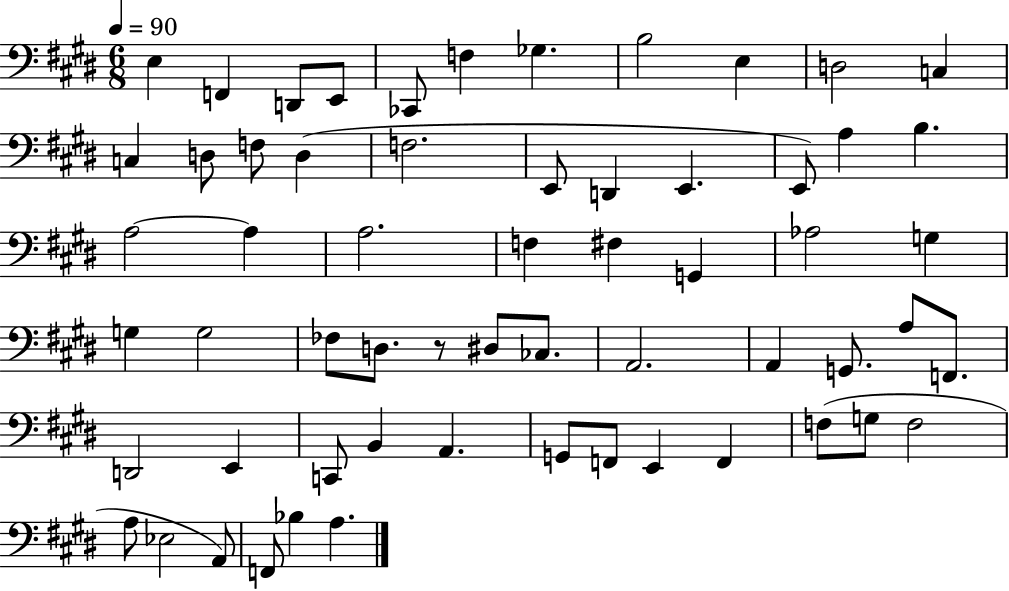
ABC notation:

X:1
T:
M:6/8
L:1/8
Q:1/4=90
K:E clef=bass
E,2 =F,,2 =D,, E,, | _C,, =F,2 _G,3 | B,4 E,2 | =D,4 =C,2 |
=C,2 =D, =F, (=D,2 | =F,6 | E,, =D,,2 E,,3 | E,,) A,2 B,3 |
A,4- A,2 | A,6 | =F,2 ^F,2 =G,,2 | _A,4 =G,2 |
=G,2 =G,4 | _F, =D,3/2 z ^D, _C,3/2 | A,,6 | A,,2 =G,,3/2 A, =F,,3/2 |
=D,,4 E,,2 | =C,, B,,2 A,,3 | =G,, =F,, E,,2 =F,,2 | (=F, =G, =F,4 |
A, _E,4 A,,) | =F,, _B,2 A,3 |]